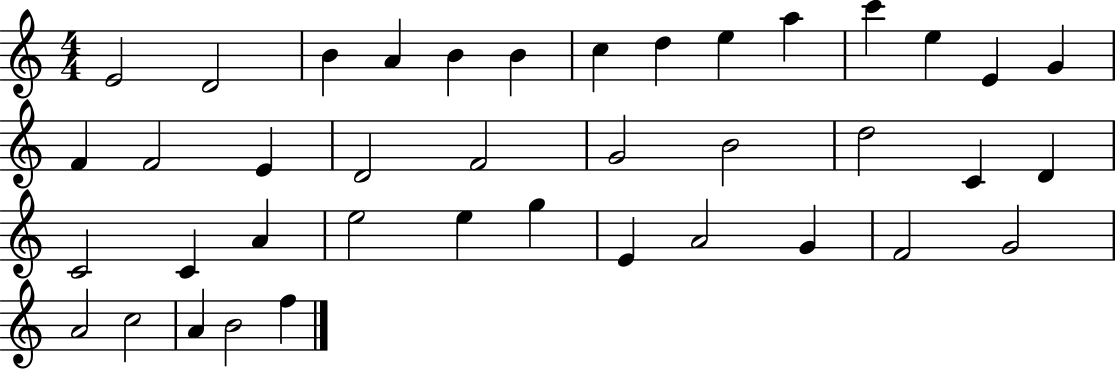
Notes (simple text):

E4/h D4/h B4/q A4/q B4/q B4/q C5/q D5/q E5/q A5/q C6/q E5/q E4/q G4/q F4/q F4/h E4/q D4/h F4/h G4/h B4/h D5/h C4/q D4/q C4/h C4/q A4/q E5/h E5/q G5/q E4/q A4/h G4/q F4/h G4/h A4/h C5/h A4/q B4/h F5/q